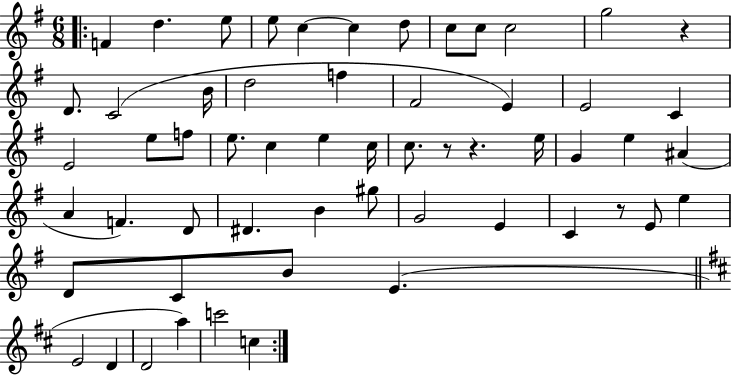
F4/q D5/q. E5/e E5/e C5/q C5/q D5/e C5/e C5/e C5/h G5/h R/q D4/e. C4/h B4/s D5/h F5/q F#4/h E4/q E4/h C4/q E4/h E5/e F5/e E5/e. C5/q E5/q C5/s C5/e. R/e R/q. E5/s G4/q E5/q A#4/q A4/q F4/q. D4/e D#4/q. B4/q G#5/e G4/h E4/q C4/q R/e E4/e E5/q D4/e C4/e B4/e E4/q. E4/h D4/q D4/h A5/q C6/h C5/q